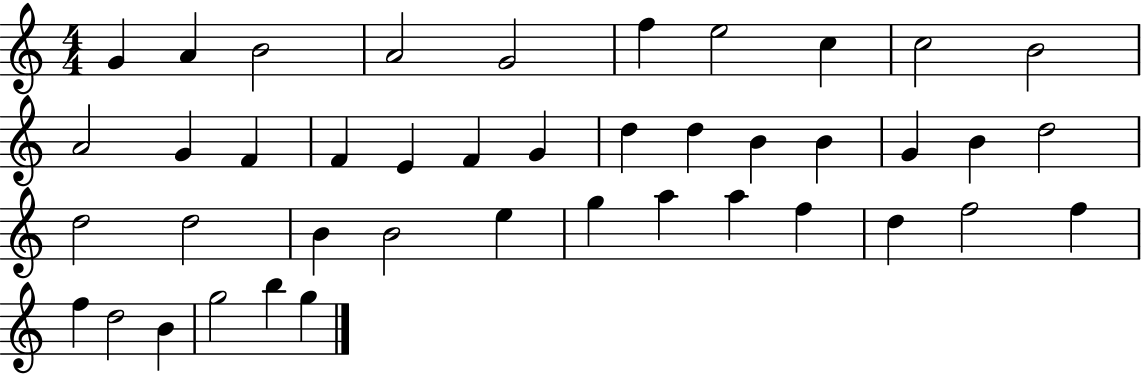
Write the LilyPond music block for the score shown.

{
  \clef treble
  \numericTimeSignature
  \time 4/4
  \key c \major
  g'4 a'4 b'2 | a'2 g'2 | f''4 e''2 c''4 | c''2 b'2 | \break a'2 g'4 f'4 | f'4 e'4 f'4 g'4 | d''4 d''4 b'4 b'4 | g'4 b'4 d''2 | \break d''2 d''2 | b'4 b'2 e''4 | g''4 a''4 a''4 f''4 | d''4 f''2 f''4 | \break f''4 d''2 b'4 | g''2 b''4 g''4 | \bar "|."
}